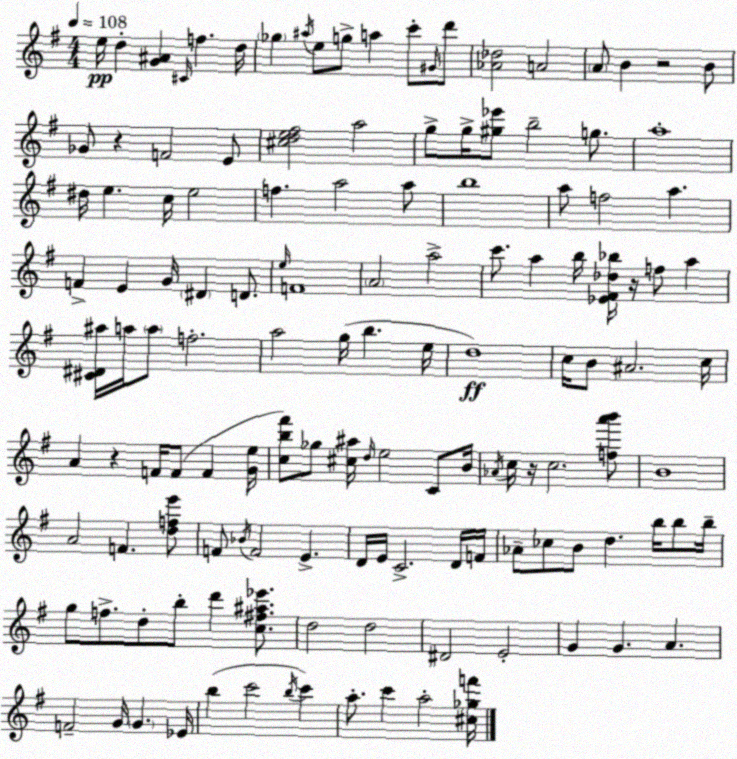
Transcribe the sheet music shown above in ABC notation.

X:1
T:
M:4/4
L:1/8
Q:1/4=108
K:G
!pp!e/2 .d2 [G^A]2 {^C/2} =f3 d/2 | _g2 {/^a/2} e !accent!=g =a2 .c' {^G/2} d' | [_A_d]4 =A4 | A B2 z4 B |
_G z2 =F4 E | [^cdef]4 a4 | !accent!g !accent!g/2 [^g_e'] !tenuto!b4 =g3/2 | .a8 |
^d/2 e3 c/2 e4 | =f3 a4 a | b8 | a =f4 a3 |
!accent!=F2 E2 G/2 ^D2 =D3/2 | {e/2} =F8 | A4 !accent!a4 | c'3/2 a2 b/2 [_EF_d_b]/2 z/2 =f a2 |
[^C^D^a]/2 =a/2 =a .=f6 | a4 (g/2 b3 e/2 | !ff!d8) | c/2 B ^A6 c/2 |
A2 z2 =F/2 (=F =F2 [Ge]/2 | [cbf']) _g [^c^a]/2 {d/2} e4 =C B/2 | {/_A/2} c/2 z/2 c6 [=f=a'b'] | B8 |
A4 =F3 [d=fe'] | =F {/_B/2} =F4 !accent!E3 | D/2 E/2 !accent!C6 D/2 =F/2 | !tenuto!_A _c B d3 b/2 b !tenuto!b/2 |
g !accent!=f3/2 .d .b d'2 [c^f^a_e']3/2 | d4 d4 | ^D4 .E4 | G2 G3 A3 |
!tenuto!=F4 G/2 G3 _E/2 | (b2 c'4 {/b/2} c'2) | .a3/2 c'2 .a4 [^c_g=f']/2 |]